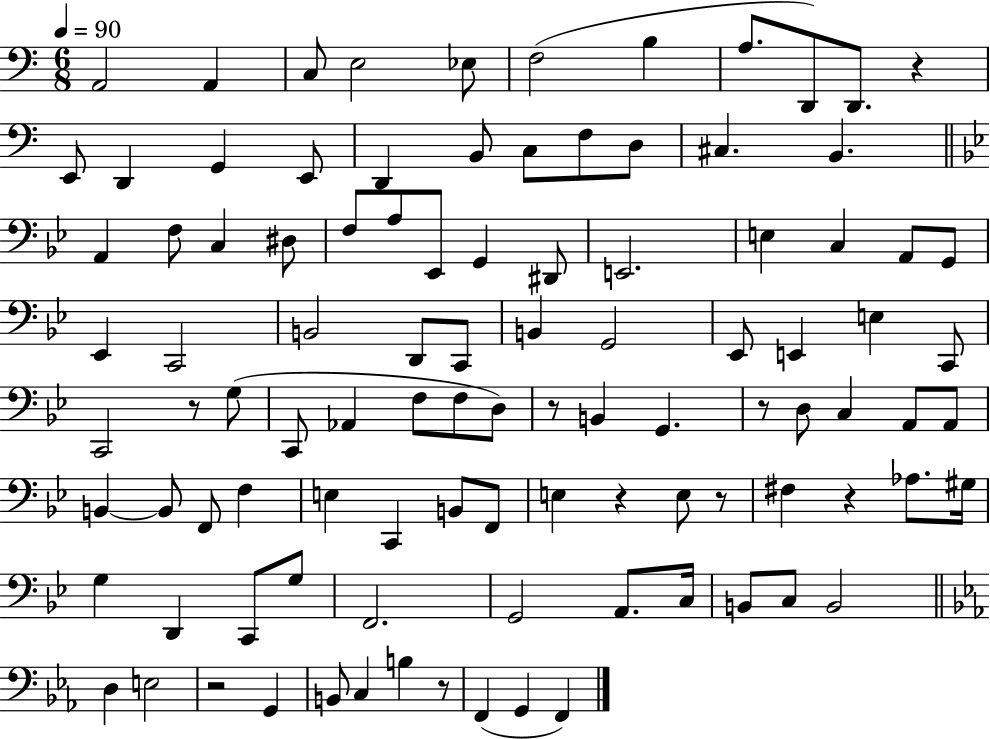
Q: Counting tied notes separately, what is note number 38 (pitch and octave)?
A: B2